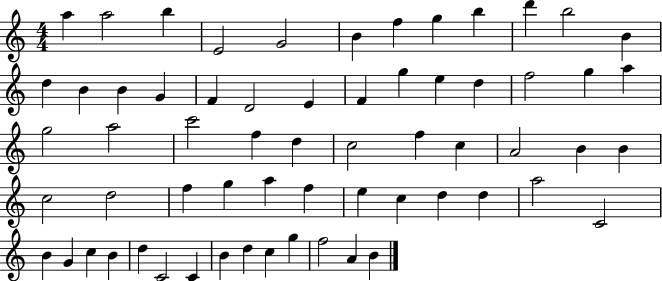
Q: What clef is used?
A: treble